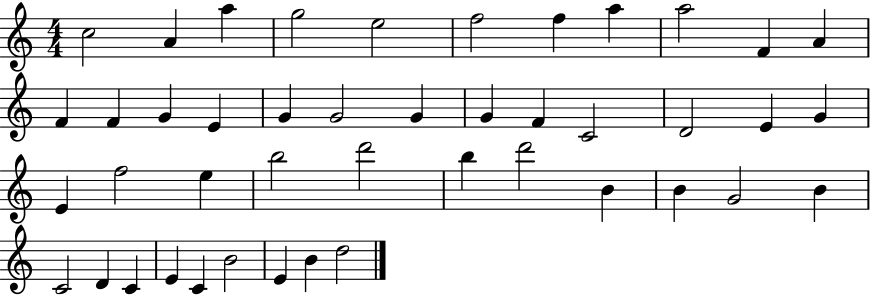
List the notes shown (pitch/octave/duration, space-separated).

C5/h A4/q A5/q G5/h E5/h F5/h F5/q A5/q A5/h F4/q A4/q F4/q F4/q G4/q E4/q G4/q G4/h G4/q G4/q F4/q C4/h D4/h E4/q G4/q E4/q F5/h E5/q B5/h D6/h B5/q D6/h B4/q B4/q G4/h B4/q C4/h D4/q C4/q E4/q C4/q B4/h E4/q B4/q D5/h